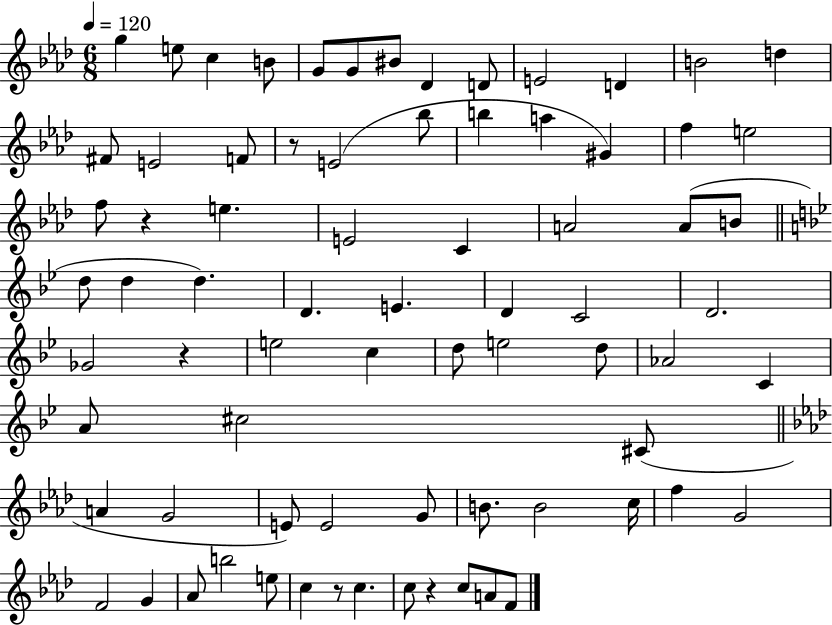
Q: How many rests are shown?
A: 5